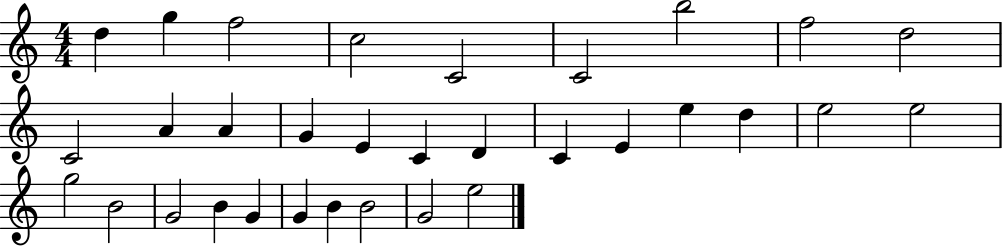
{
  \clef treble
  \numericTimeSignature
  \time 4/4
  \key c \major
  d''4 g''4 f''2 | c''2 c'2 | c'2 b''2 | f''2 d''2 | \break c'2 a'4 a'4 | g'4 e'4 c'4 d'4 | c'4 e'4 e''4 d''4 | e''2 e''2 | \break g''2 b'2 | g'2 b'4 g'4 | g'4 b'4 b'2 | g'2 e''2 | \break \bar "|."
}